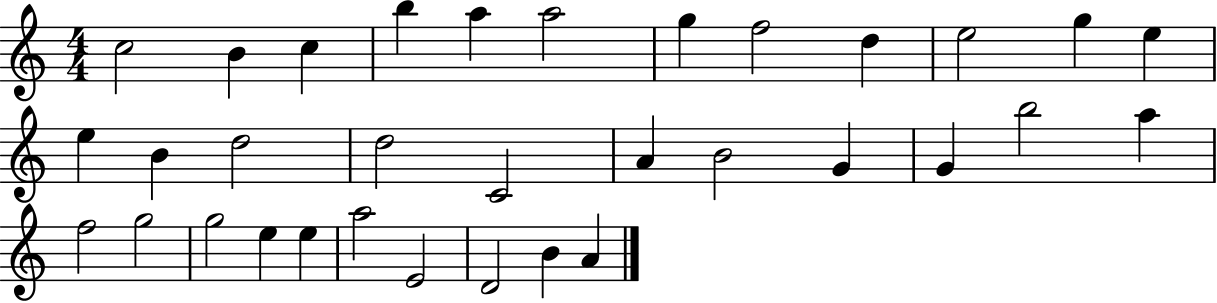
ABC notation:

X:1
T:
M:4/4
L:1/8
K:C
c4 B2 c2 | b2 a2 a4 | g2 f4 d2 | e4 g2 e2 |
e2 B2 d4 | d4 C4 | A2 B4 G2 | G2 b4 a2 |
f4 g4 | g4 e2 e2 | a4 E4 | D4 B2 A2 |]